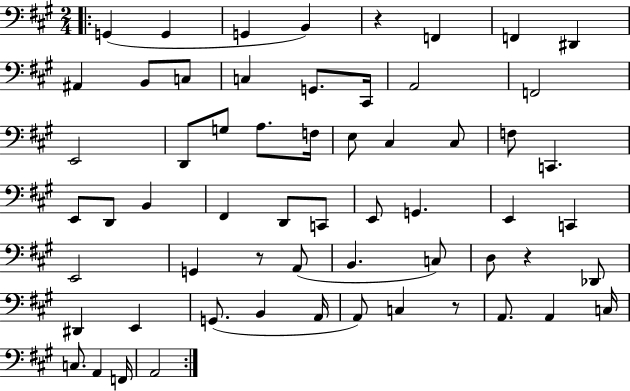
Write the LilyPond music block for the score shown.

{
  \clef bass
  \numericTimeSignature
  \time 2/4
  \key a \major
  \repeat volta 2 { \bar ".|:" g,4( g,4 | g,4 b,4) | r4 f,4 | f,4 dis,4 | \break ais,4 b,8 c8 | c4 g,8. cis,16 | a,2 | f,2 | \break e,2 | d,8 g8 a8. f16 | e8 cis4 cis8 | f8 c,4. | \break e,8 d,8 b,4 | fis,4 d,8 c,8 | e,8 g,4. | e,4 c,4 | \break e,2 | g,4 r8 a,8( | b,4. c8) | d8 r4 des,8 | \break dis,4 e,4 | g,8.( b,4 a,16 | a,8) c4 r8 | a,8. a,4 c16 | \break c8. a,4 f,16 | a,2 | }
}